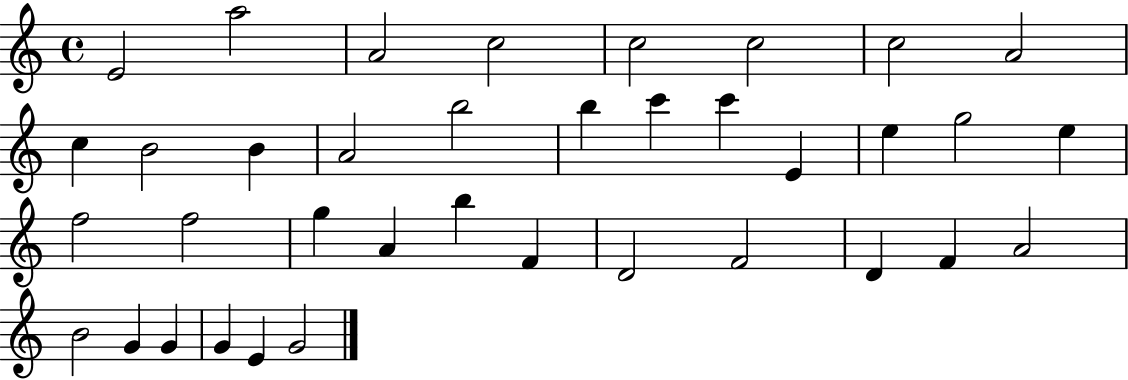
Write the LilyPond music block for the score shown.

{
  \clef treble
  \time 4/4
  \defaultTimeSignature
  \key c \major
  e'2 a''2 | a'2 c''2 | c''2 c''2 | c''2 a'2 | \break c''4 b'2 b'4 | a'2 b''2 | b''4 c'''4 c'''4 e'4 | e''4 g''2 e''4 | \break f''2 f''2 | g''4 a'4 b''4 f'4 | d'2 f'2 | d'4 f'4 a'2 | \break b'2 g'4 g'4 | g'4 e'4 g'2 | \bar "|."
}